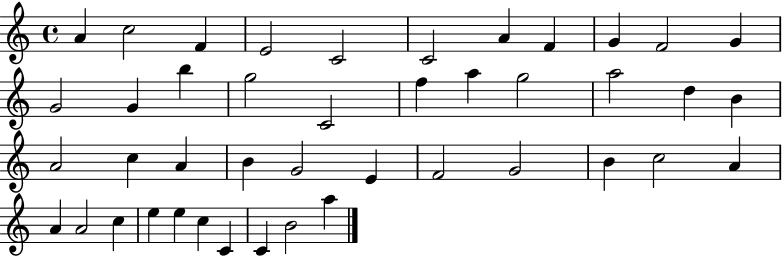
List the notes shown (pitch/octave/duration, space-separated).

A4/q C5/h F4/q E4/h C4/h C4/h A4/q F4/q G4/q F4/h G4/q G4/h G4/q B5/q G5/h C4/h F5/q A5/q G5/h A5/h D5/q B4/q A4/h C5/q A4/q B4/q G4/h E4/q F4/h G4/h B4/q C5/h A4/q A4/q A4/h C5/q E5/q E5/q C5/q C4/q C4/q B4/h A5/q